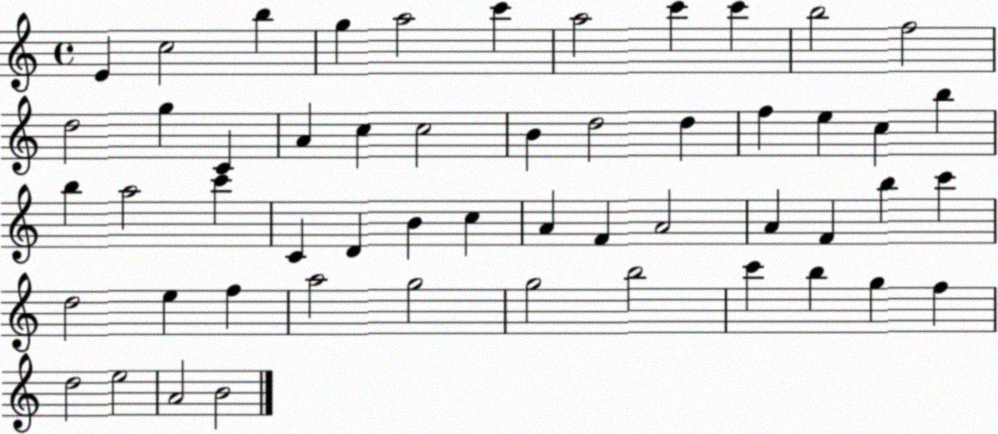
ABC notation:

X:1
T:
M:C
L:1/8
K:C
E2 c4 b2 | g2 a4 c'2 | a4 c'2 c'2 | b4 f4 |
d4 g2 C2 | A2 c2 c4 | B2 d4 d2 | f2 e2 c2 b2 |
b2 a4 c'2 | C2 D2 B2 c2 | A2 F2 A4 | A2 F2 b2 c'2 |
d4 e2 f2 | a4 g4 | g4 b4 | c'2 b2 g2 f2 |
d4 e4 | A4 B4 |]